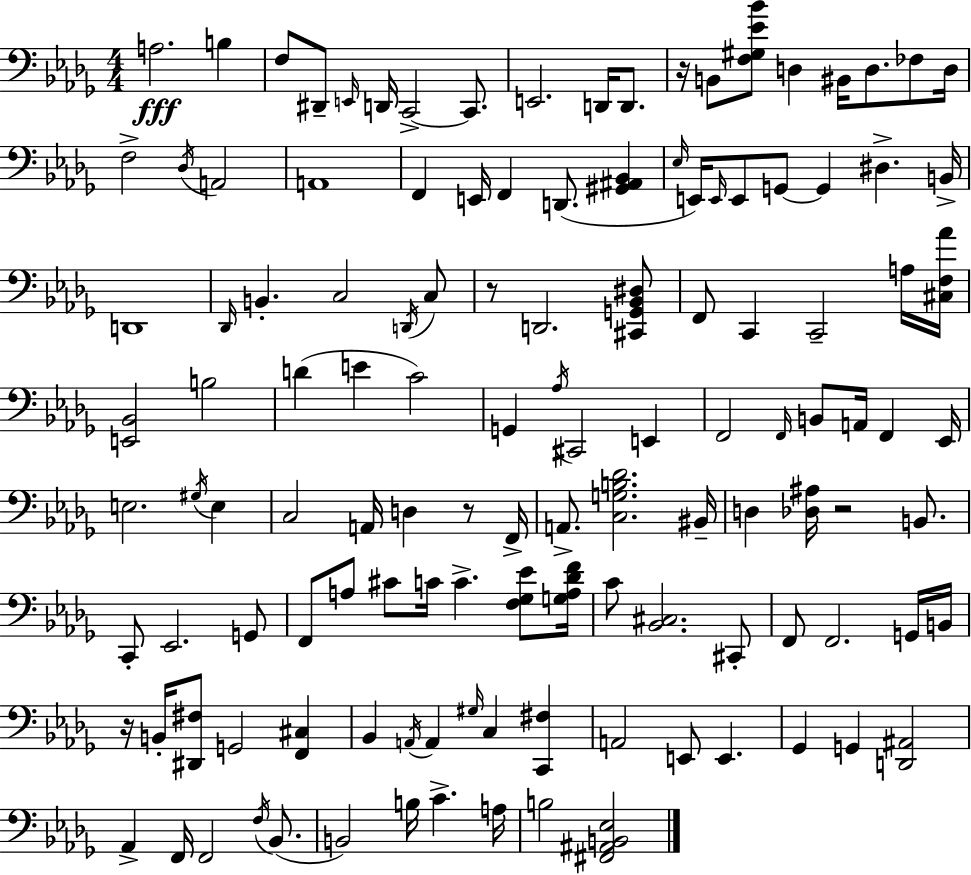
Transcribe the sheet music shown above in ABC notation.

X:1
T:
M:4/4
L:1/8
K:Bbm clef=bass
!fff!=A,6 =B,2 | F, !tenuto!^D,, {=E,,/2} =D,,/2 !accent!C,,4- C,,3/2 | =E,,6 =D,,/2 =D,,3/2 | z/2 =B,, [F,^G,E_B] =D,2 ^B,,/2 =D,3/2 _F, =D,/2 |
!accent!F,4 {/D,/2} =A,,4 | =A,,8 | F,,2 =E,,/2 F,,2 (=D,,3/2 [^G,,^A,,B,,]2 | {E,/2} =E,,/2) {=E,,/2} =E,, =G,,- =G,,2 !accent!^D,3 !accent!=B,,/2 |
=D,,8 | {D,,/2} .=B,,3 C,4 {/=D,,/2} C, | z =D,,6 [^C,,=G,,B,,^D,] | F,, C,,2 !tenuto!C,,4 =A,/2 [^C,F,_A]/2 |
[=E,,B,,]4 =B,4 | (=D2 =E2 C4) | =G,,2 {/A,/2} ^C,,4 =E,,2 | F,,4 {F,,/2} =B,, =A,,/2 F,,2 E,,/2 |
=E,6 {/^G,/2} =E,2 | C,4 =A,,/2 =D,2 z !accent!F,,/2 | !accent!=A,,3/2 [C,=G,=B,D]6 !tenuto!^B,,/2 | =D,2 [_D,^A,]/2 z4 =B,,3/2 |
.C,, E,,6 =G,, | F,, =A, ^C =C/2 !accent!=C3 [F,G,E] [=G,=A,DF]/2 | C [B,,^C,]6 .^C,, | F,, F,,6 =G,,/2 =B,,/2 |
z/2 .=B,,/2 [^D,,^F,] =G,,4 [=F,,^C,]2 | B,,2 {/=A,,/2} =A,,2 {^G,/2} C,2 [C,,^F,]2 | =A,,4 =E,, =E,,3 | G,,2 =G,,2 [=D,,^A,,]4 |
!accent!A,,2 F,,/2 F,,4 {/F,/2} (B,,3/2 | =B,,4) =B,/2 !accent!C3 =A,/2 | =B,4 [^F,,^A,,=B,,E,]4 |]